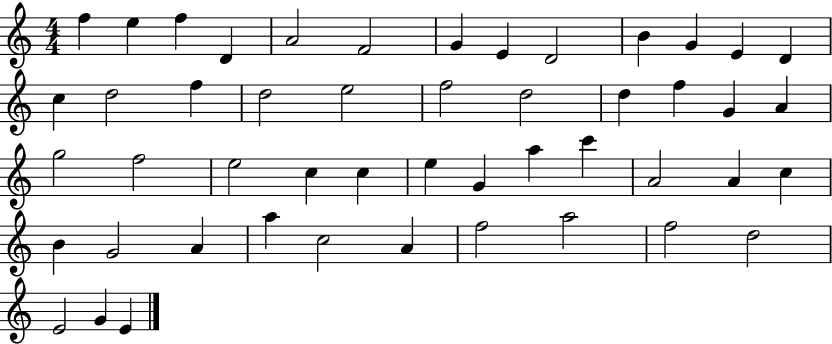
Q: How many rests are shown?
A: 0